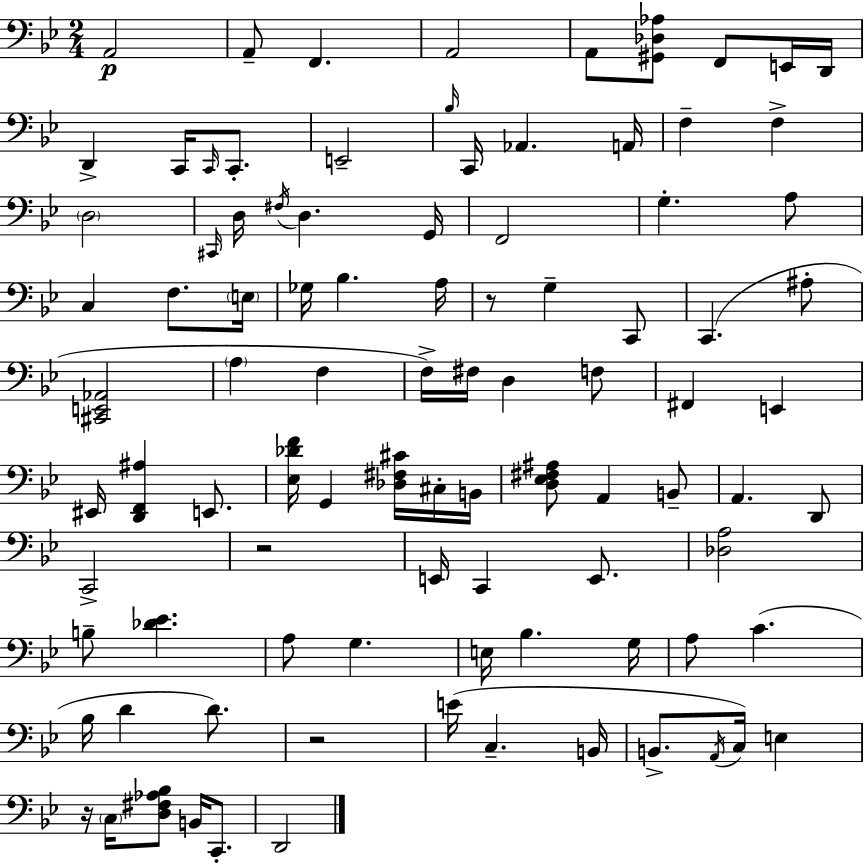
X:1
T:
M:2/4
L:1/8
K:Gm clef=bass
!p!A,,4 | !tenuto!A,, F,,3 | A,,4 | A,, [^G,,_D,_A,] F,, =E,,/2 =D,,/2 |
!accent!D,,2 C,,/2 {C,,/2} .C,,3/2 | !tenuto!=E,,4 | {B,/2} C,,/2 _A,,3 =A,,/2 | !tenuto!F,2 !accent!F,2 |
D,4 | {^C,,/2} D,/2 {/^F,/2} D,3 G,,/2 | F,,4 | .G,3 A, |
C,2 F,3/2 =E,/2 | _G,/2 B,3 A,/2 | z !tenuto!G,2 C,, | (C,,3 .^A, |
[^C,,=E,,_A,,]4 | A,2 F,2 | !accent!F,/2) ^F,/2 D,2 =F, | ^F,,2 =E,,2 |
^E,,/2 [D,,F,,^A,]2 =E,,3/2 | [E,_DF]/2 G,,2 [_D,^F,^C]/2 .^C,/2 =B,,/2 | [D,E,^F,^A,] =A,,2 !tenuto!=B,, | A,,3 D,, |
!accent!C,,4 | z4 | =E,,/2 C,,2 =E,,3/2 | [_D,A,]4 |
!tenuto!=B, [_DE]3 | A, G,3 | =E,/2 B,3 G,/2 | A, (C3 |
B,/2 D2 D3/2) | z4 | (=E/2 !tenuto!C,3 =B,,/2 | !accent!=B,,3/2 {/A,,/2} C,/2) =E,2 |
z/2 C,/2 [D,^F,_A,B,] =B,,/2 .C,,3/2 | D,,4 |]